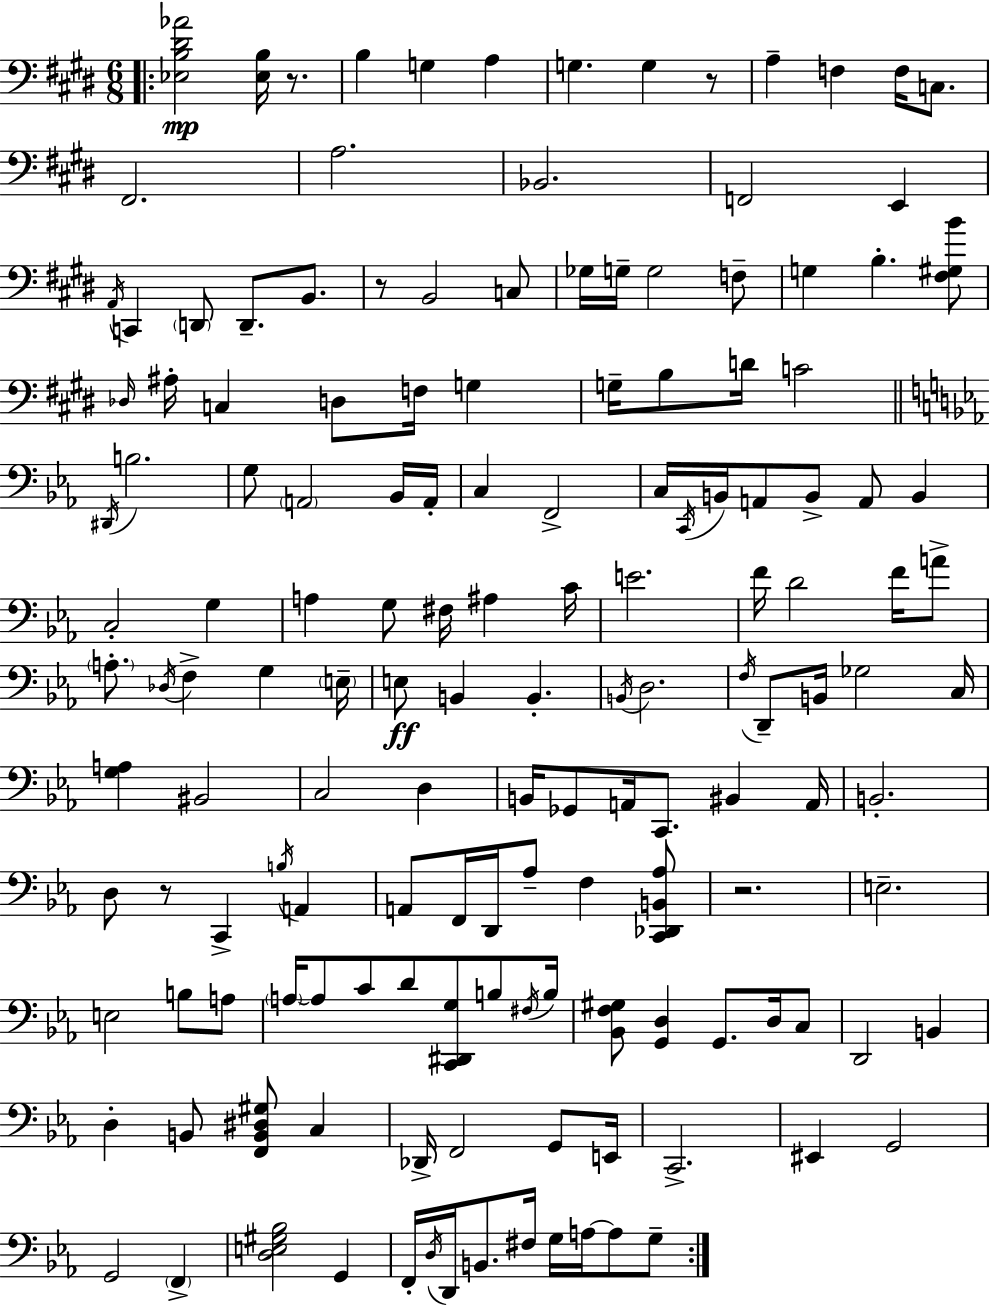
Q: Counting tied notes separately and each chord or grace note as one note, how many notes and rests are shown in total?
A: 151